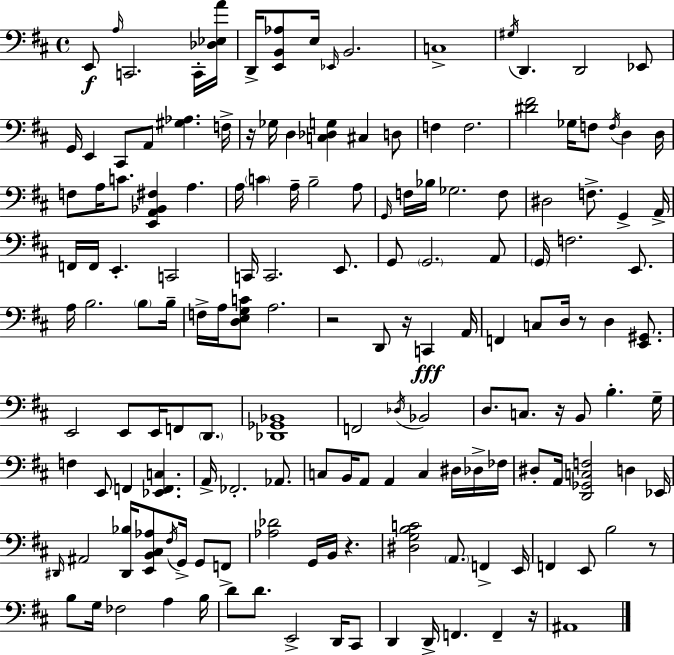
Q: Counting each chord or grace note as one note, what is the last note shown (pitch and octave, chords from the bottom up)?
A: A#2